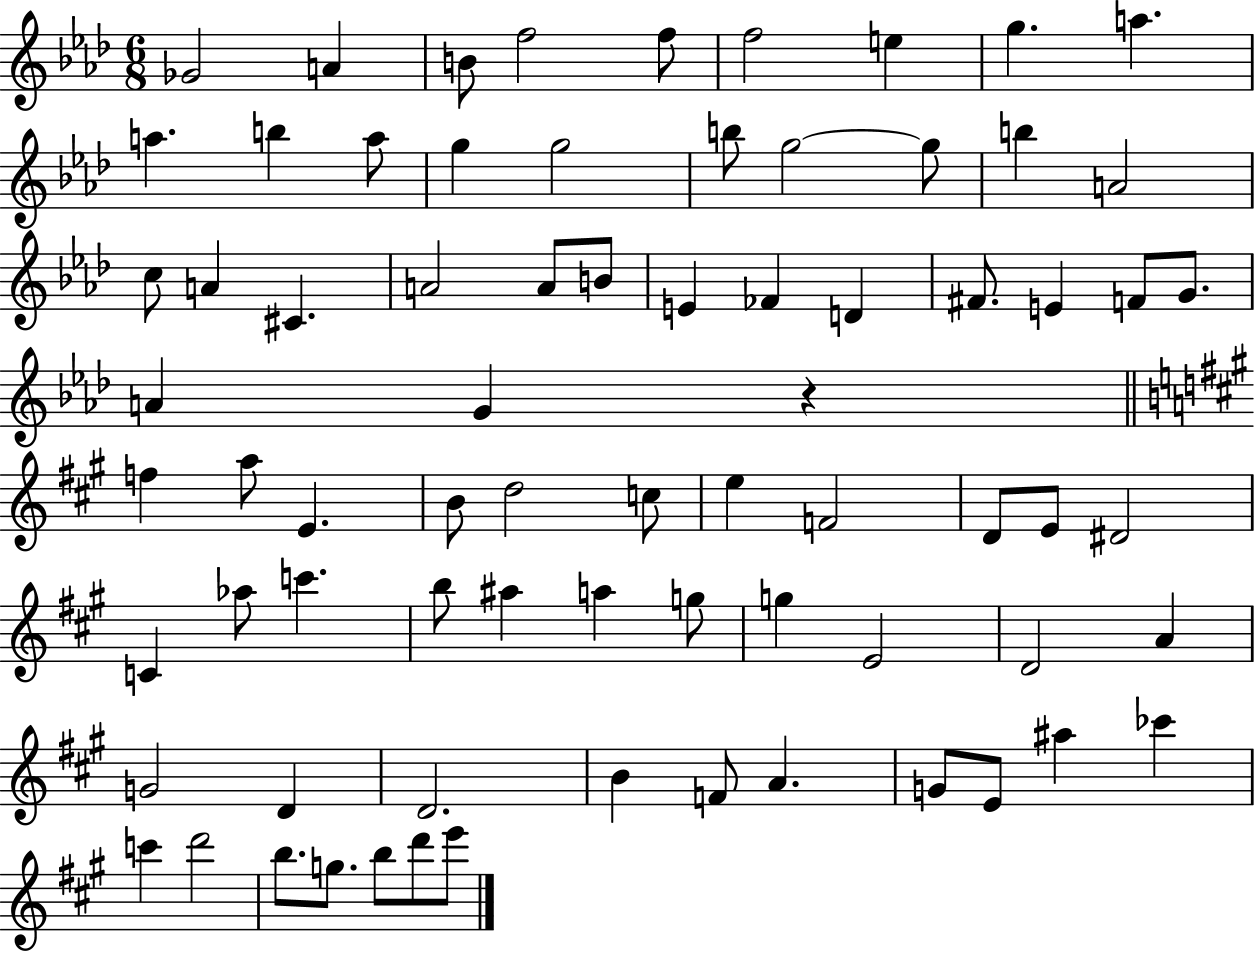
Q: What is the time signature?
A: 6/8